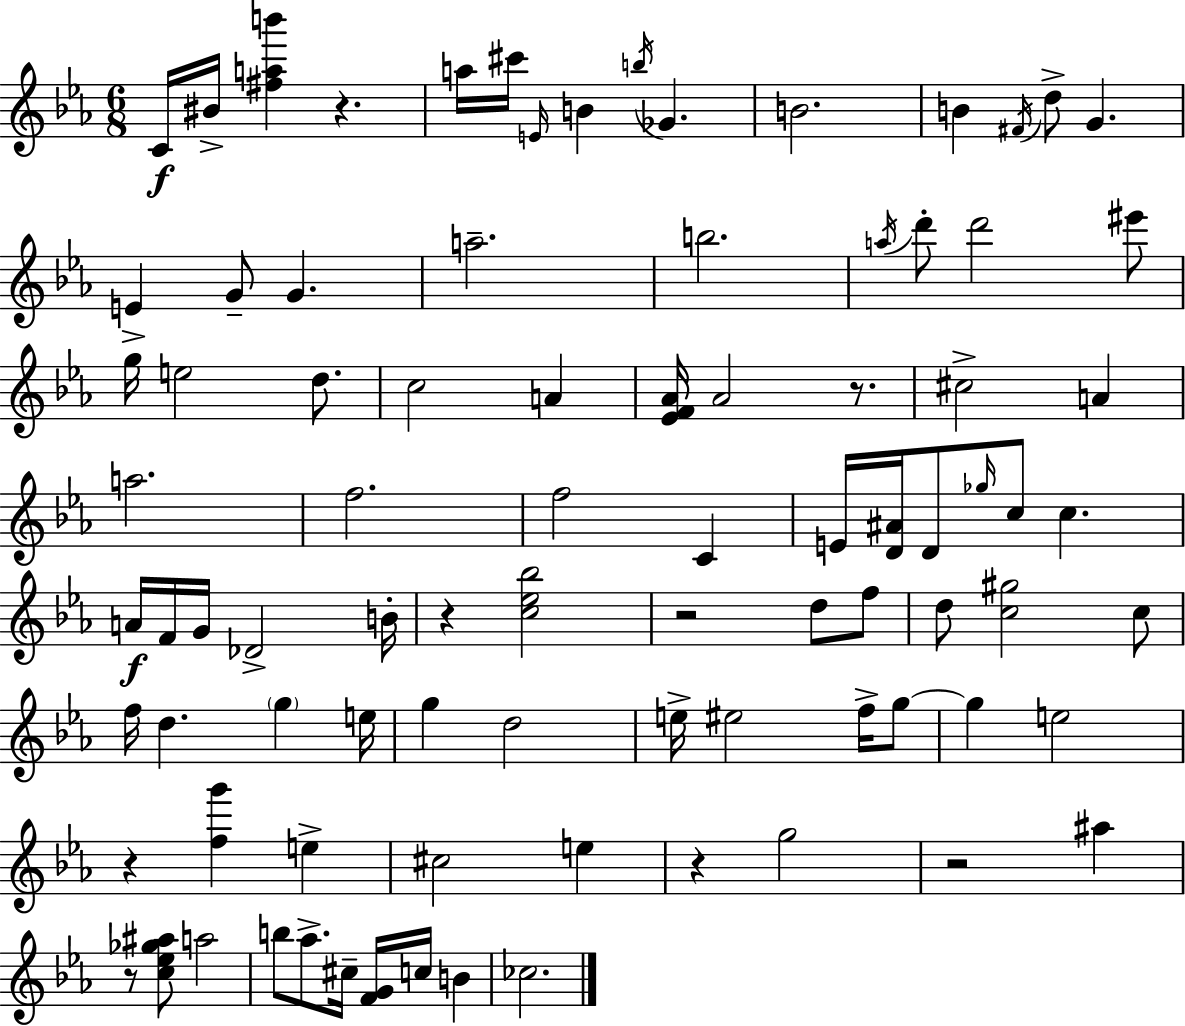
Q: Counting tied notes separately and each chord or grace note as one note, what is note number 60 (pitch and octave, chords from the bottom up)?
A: E5